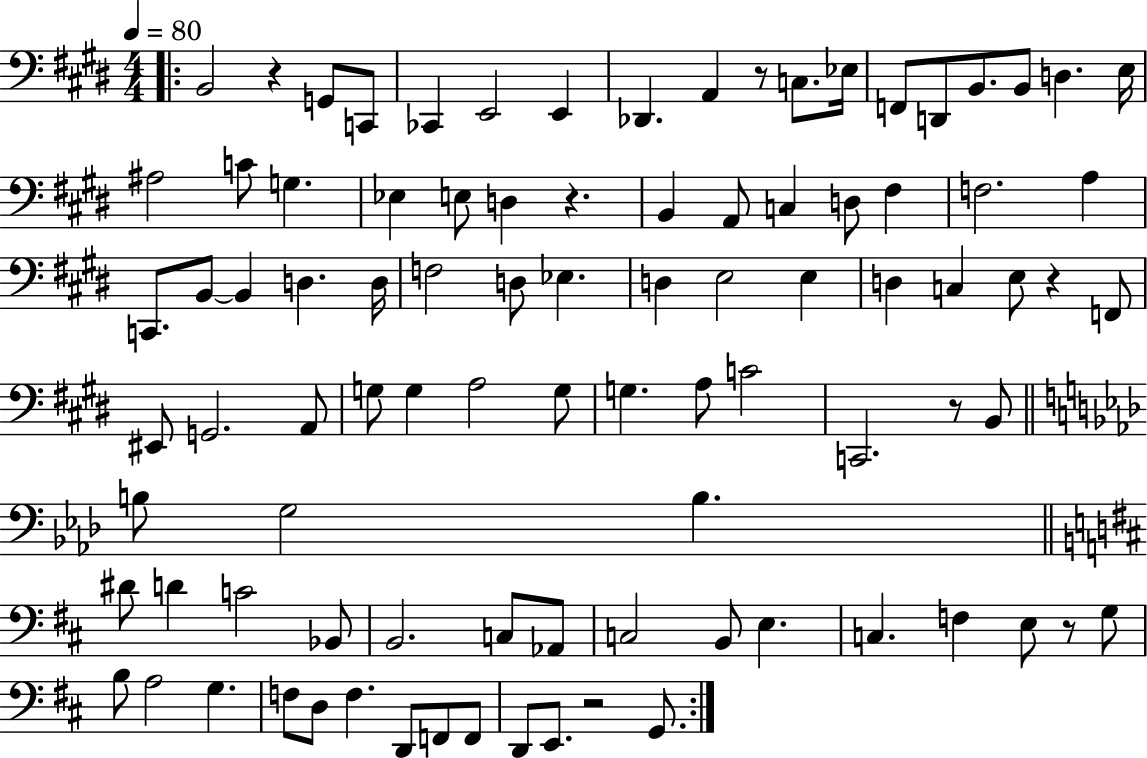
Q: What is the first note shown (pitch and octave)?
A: B2